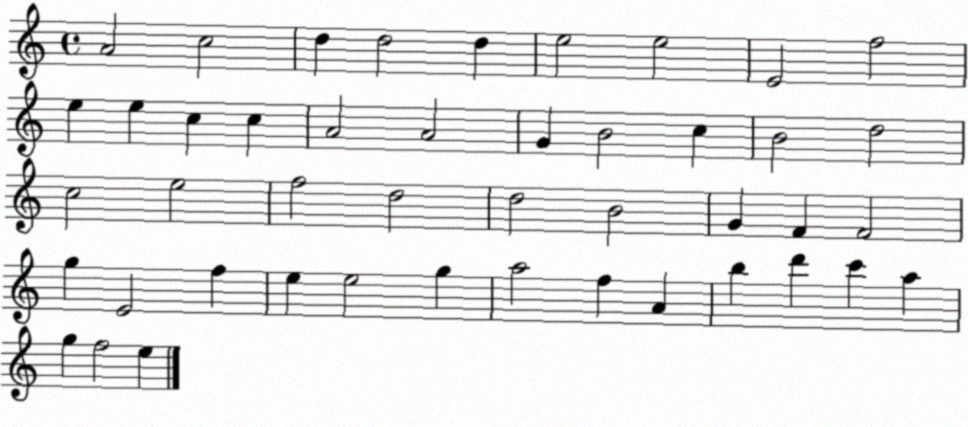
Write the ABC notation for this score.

X:1
T:
M:C
L:1/8
K:C
A4 c4 | d2 d4 d2 | e4 e4 | E4 f4 |
e2 e2 c2 c2 | A4 A4 | G2 B4 c2 | B4 d4 |
c4 e4 | f4 d4 | d4 B4 | G2 F2 F4 |
g2 E4 f2 | e2 e4 g2 | a4 f2 A2 | b2 d'2 c'2 a2 |
g2 f4 e2 |]